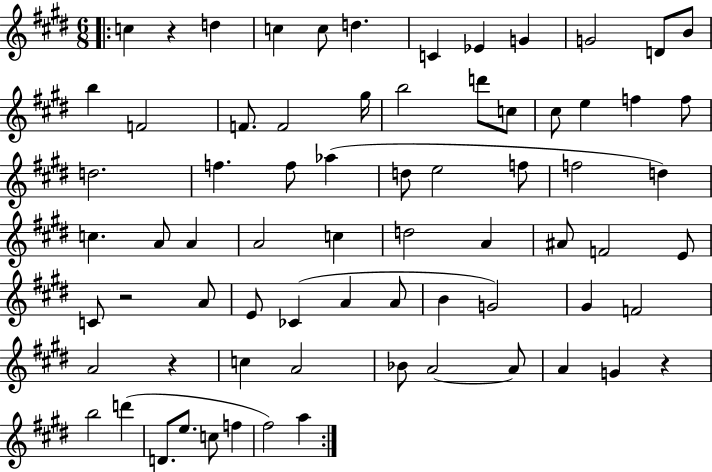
C5/q R/q D5/q C5/q C5/e D5/q. C4/q Eb4/q G4/q G4/h D4/e B4/e B5/q F4/h F4/e. F4/h G#5/s B5/h D6/e C5/e C#5/e E5/q F5/q F5/e D5/h. F5/q. F5/e Ab5/q D5/e E5/h F5/e F5/h D5/q C5/q. A4/e A4/q A4/h C5/q D5/h A4/q A#4/e F4/h E4/e C4/e R/h A4/e E4/e Cb4/q A4/q A4/e B4/q G4/h G#4/q F4/h A4/h R/q C5/q A4/h Bb4/e A4/h A4/e A4/q G4/q R/q B5/h D6/q D4/e. E5/e. C5/e F5/q F#5/h A5/q